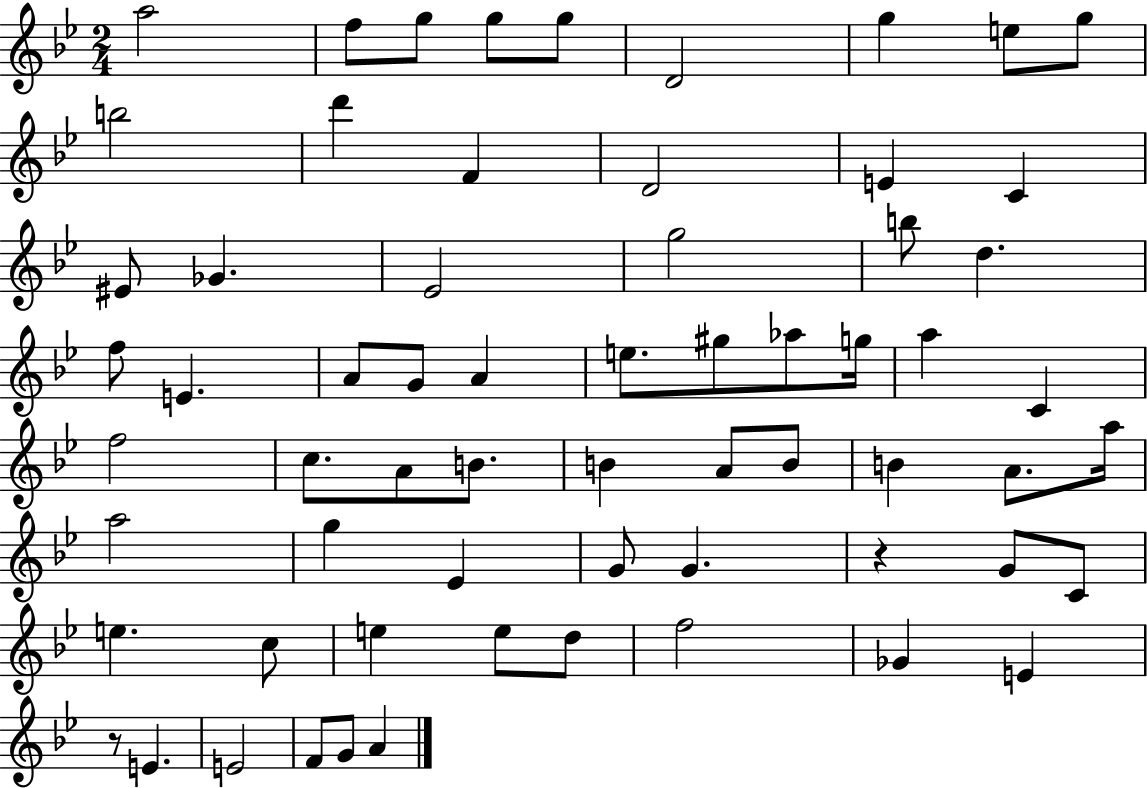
A5/h F5/e G5/e G5/e G5/e D4/h G5/q E5/e G5/e B5/h D6/q F4/q D4/h E4/q C4/q E#4/e Gb4/q. Eb4/h G5/h B5/e D5/q. F5/e E4/q. A4/e G4/e A4/q E5/e. G#5/e Ab5/e G5/s A5/q C4/q F5/h C5/e. A4/e B4/e. B4/q A4/e B4/e B4/q A4/e. A5/s A5/h G5/q Eb4/q G4/e G4/q. R/q G4/e C4/e E5/q. C5/e E5/q E5/e D5/e F5/h Gb4/q E4/q R/e E4/q. E4/h F4/e G4/e A4/q